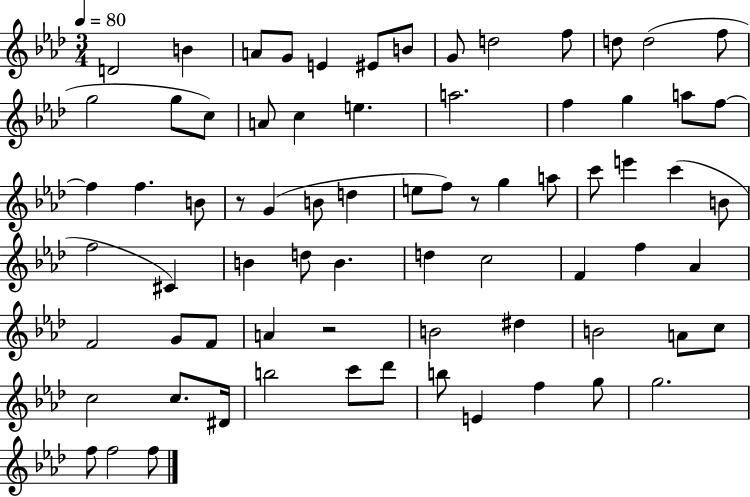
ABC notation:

X:1
T:
M:3/4
L:1/8
Q:1/4=80
K:Ab
=D4 =B2 | =A G =E2 ^E =B | G =d4 f | =d (=d4 f |
g4 g c) | =A c2 =e3 | =a6 | f2 g2 =a f- |
f2 f3 =B | z (G2 =B =d2 | =e f) z g2 =a | c' =e'2 (c'2 =B |
f4 ^C2) | =B2 =d =B3 | =d2 c4 | F2 f2 A2 |
F4 G F | =A2 z4 | =B4 ^d2 | =B4 =A c |
c4 c3/2 ^D/2 | =b4 c' d' | =b =E2 f2 g | g6 |
f f4 f |]